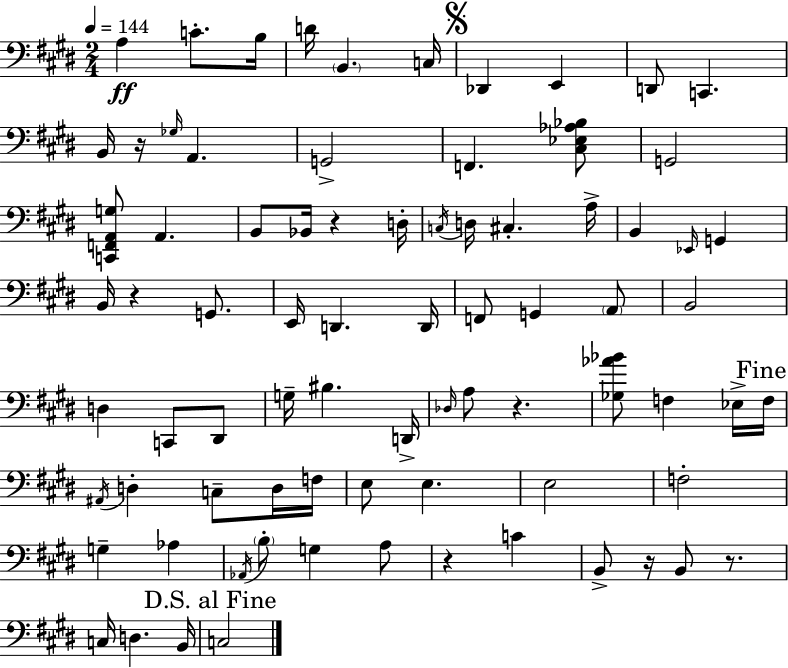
{
  \clef bass
  \numericTimeSignature
  \time 2/4
  \key e \major
  \tempo 4 = 144
  a4\ff c'8.-. b16 | d'16 \parenthesize b,4. c16 | \mark \markup { \musicglyph "scripts.segno" } des,4 e,4 | d,8 c,4. | \break b,16 r16 \grace { ges16 } a,4. | g,2-> | f,4. <cis ees aes bes>8 | g,2 | \break <c, f, a, g>8 a,4. | b,8 bes,16 r4 d16-. | \acciaccatura { c16 } d16 cis4.-. a16-> | b,4 \grace { ees,16 } g,4 | \break b,16 r4 g,8. | e,16 d,4. d,16 | f,8 g,4 \parenthesize a,8 | b,2 | \break d4 c,8 dis,8 | g16-- bis4. d,16-> | \grace { des16 } a8 r4. | <ges aes' bes'>8 f4 ees16-> f16 | \break \once \override Score.RehearsalMark.break-visibility = #begin-of-line-invisible \once \override Score.RehearsalMark.self-alignment-X = #RIGHT \mark "Fine" \acciaccatura { ais,16 } d4-. c8-- d16 f16 | e8 e4. | e2 | f2-. | \break g4-- aes4 | \acciaccatura { aes,16 } \parenthesize b8-. g4 a8 | r4 c'4 | b,8-> r16 b,8 r8. | \break c16 d4. b,16 | c2 | \once \override Score.RehearsalMark.break-visibility = #begin-of-line-invisible \once \override Score.RehearsalMark.self-alignment-X = #RIGHT \mark "D.S. al Fine" \bar "|."
}